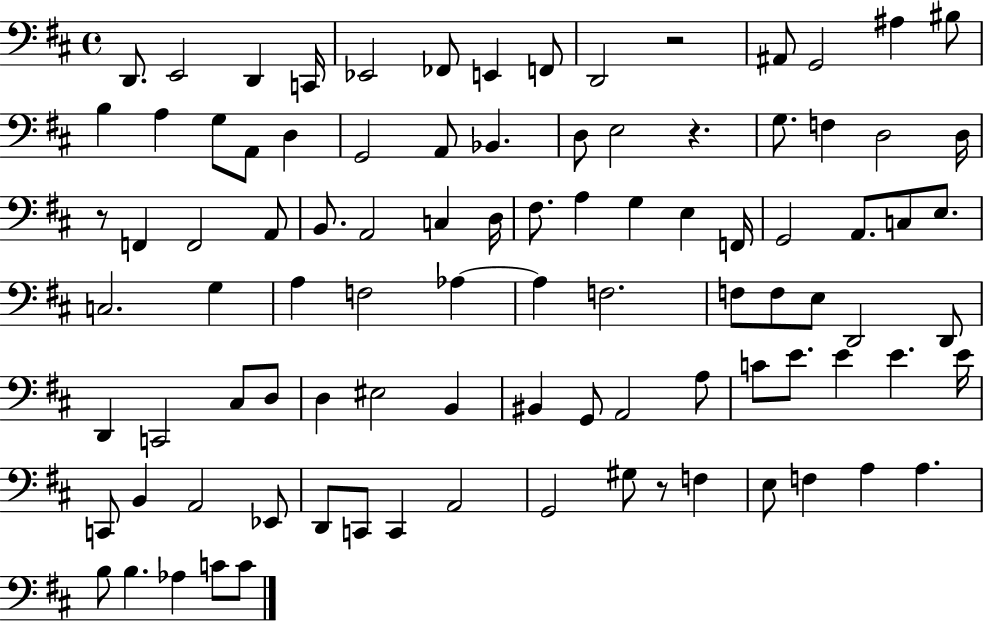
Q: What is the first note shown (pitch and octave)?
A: D2